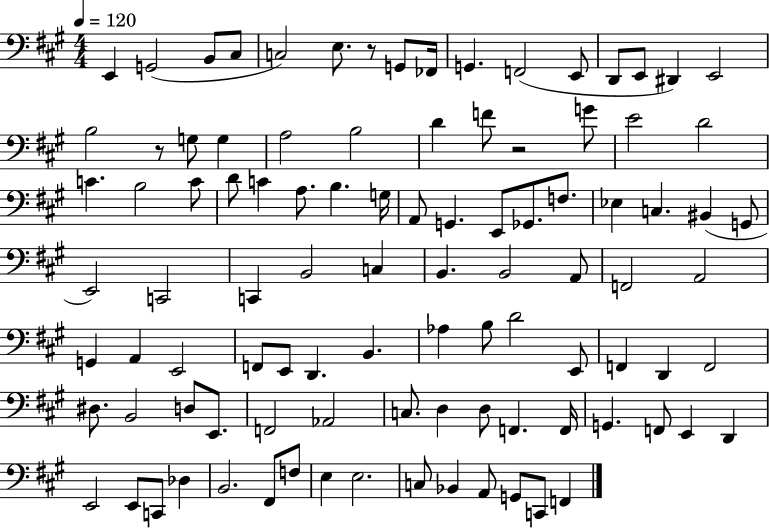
{
  \clef bass
  \numericTimeSignature
  \time 4/4
  \key a \major
  \tempo 4 = 120
  e,4 g,2( b,8 cis8 | c2) e8. r8 g,8 fes,16 | g,4. f,2( e,8 | d,8 e,8 dis,4) e,2 | \break b2 r8 g8 g4 | a2 b2 | d'4 f'8 r2 g'8 | e'2 d'2 | \break c'4. b2 c'8 | d'8 c'4 a8. b4. g16 | a,8 g,4. e,8 ges,8. f8. | ees4 c4. bis,4( g,8 | \break e,2) c,2 | c,4 b,2 c4 | b,4. b,2 a,8 | f,2 a,2 | \break g,4 a,4 e,2 | f,8 e,8 d,4. b,4. | aes4 b8 d'2 e,8 | f,4 d,4 f,2 | \break dis8. b,2 d8 e,8. | f,2 aes,2 | c8. d4 d8 f,4. f,16 | g,4. f,8 e,4 d,4 | \break e,2 e,8 c,8 des4 | b,2. fis,8 f8 | e4 e2. | c8 bes,4 a,8 g,8 c,8 f,4 | \break \bar "|."
}